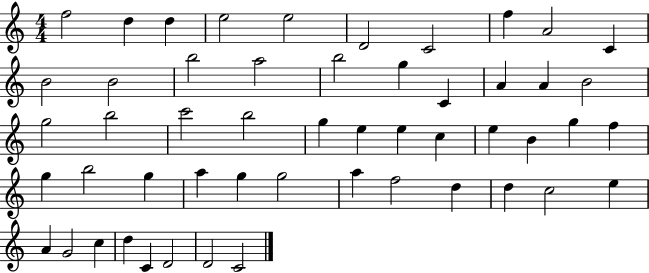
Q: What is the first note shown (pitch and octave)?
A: F5